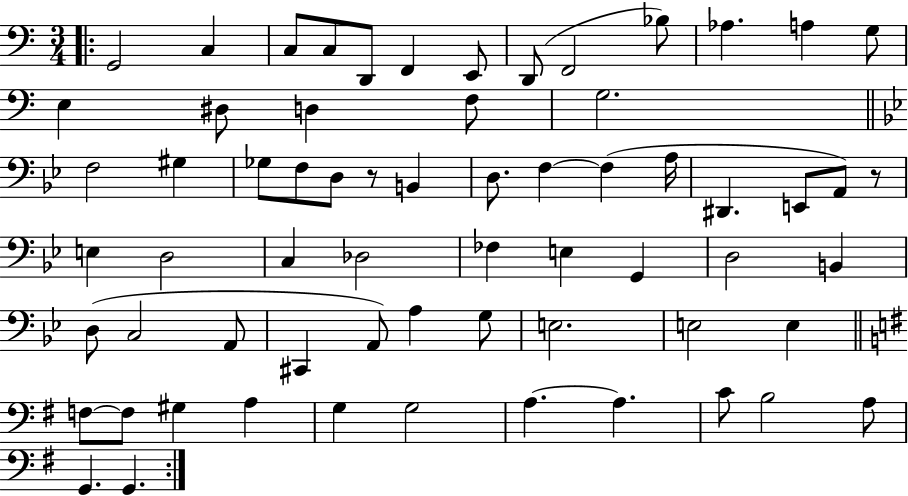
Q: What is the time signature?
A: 3/4